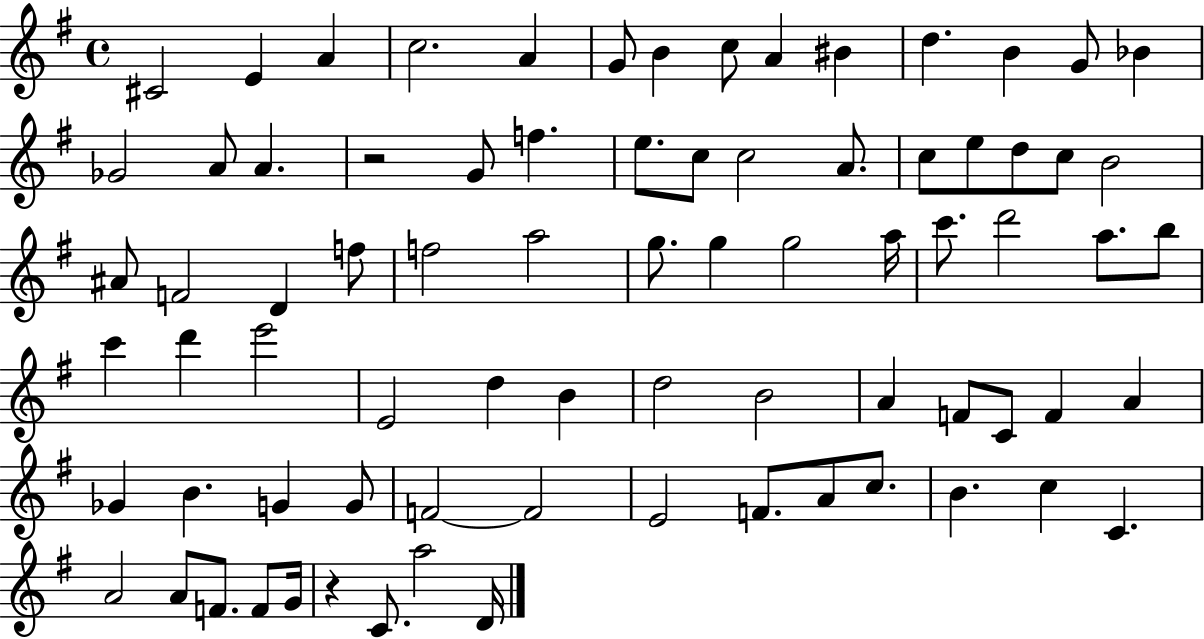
C#4/h E4/q A4/q C5/h. A4/q G4/e B4/q C5/e A4/q B#4/q D5/q. B4/q G4/e Bb4/q Gb4/h A4/e A4/q. R/h G4/e F5/q. E5/e. C5/e C5/h A4/e. C5/e E5/e D5/e C5/e B4/h A#4/e F4/h D4/q F5/e F5/h A5/h G5/e. G5/q G5/h A5/s C6/e. D6/h A5/e. B5/e C6/q D6/q E6/h E4/h D5/q B4/q D5/h B4/h A4/q F4/e C4/e F4/q A4/q Gb4/q B4/q. G4/q G4/e F4/h F4/h E4/h F4/e. A4/e C5/e. B4/q. C5/q C4/q. A4/h A4/e F4/e. F4/e G4/s R/q C4/e. A5/h D4/s